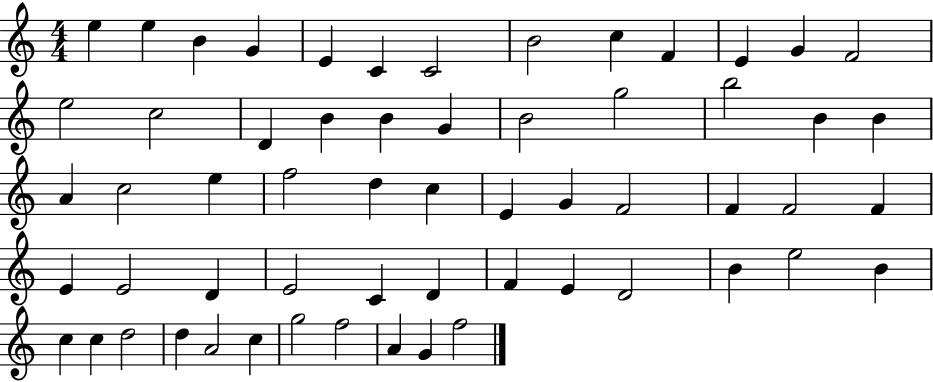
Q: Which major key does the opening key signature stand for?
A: C major